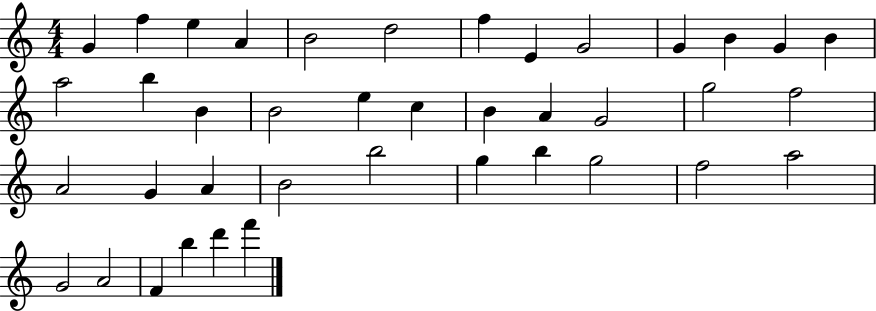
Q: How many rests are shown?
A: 0